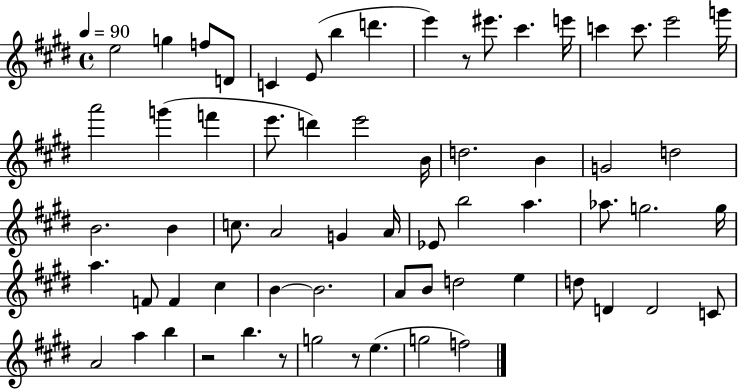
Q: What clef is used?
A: treble